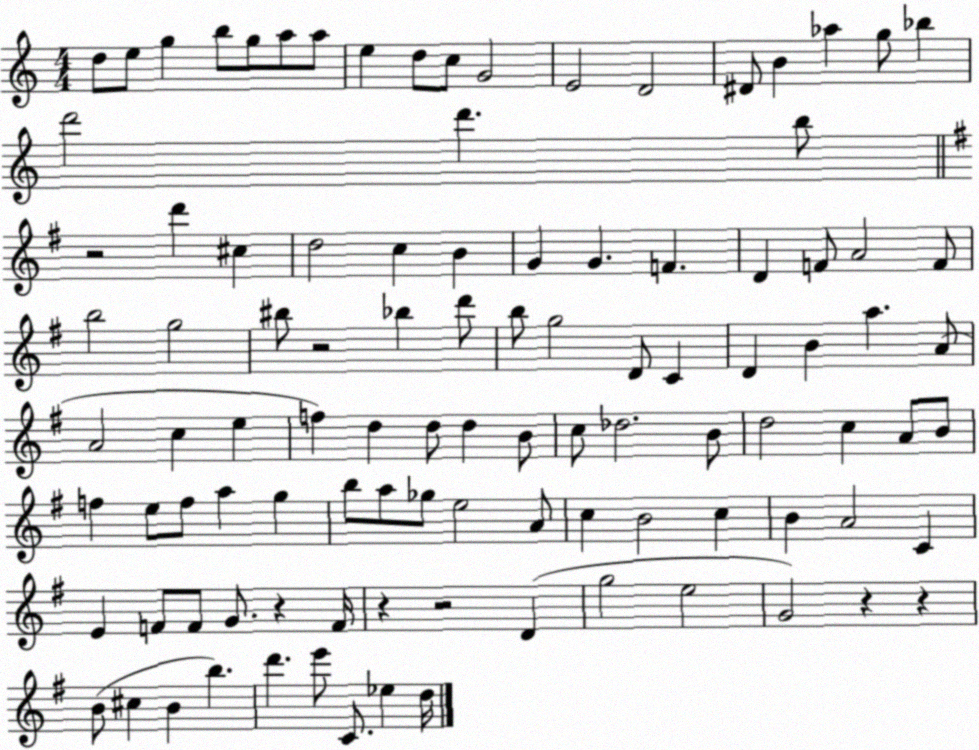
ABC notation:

X:1
T:
M:4/4
L:1/8
K:C
d e g2 b g a a | e2 d c G4 | E4 D4 | ^D B2 _a2 g _b2 |
d'4 d'3 b ||
K:Em
z4 d'2 ^c2 | d4 c2 B2 | G2 G3 =F3 | D2 =F A4 =F |
b4 g4 | ^b z4 _b2 d' | b g4 D C2 | D2 B2 a3 (A |
A4 c2 e2 | =f2) d2 d d2 B | c _d6 B | d4 c2 A B |
=f2 e =f a2 g2 | b a _g e4 A | c2 B4 c2 | B2 A4 C2 |
E2 =F =F G3/2 z2 =F/2 | z2 z4 (D2 | g4 e4 | G4) z2 z2 |
(B ^c2 B2 b3) | d'3 e' C3/2 _e2 d/2 |]